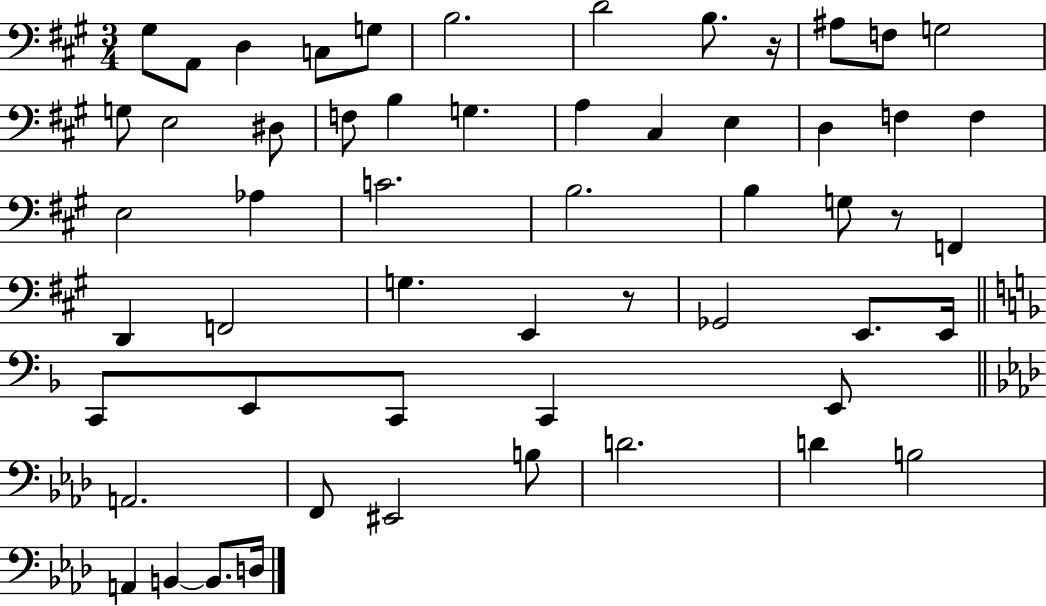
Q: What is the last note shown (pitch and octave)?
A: D3